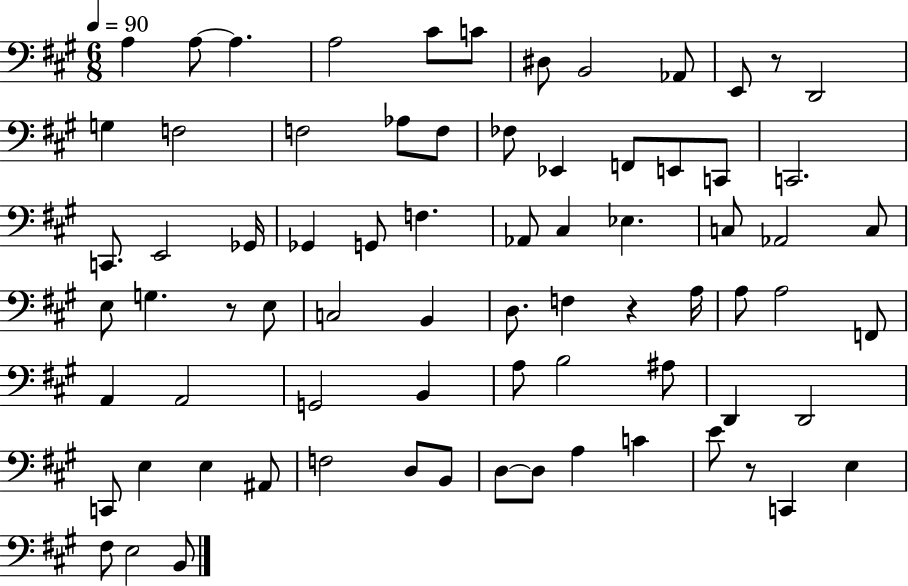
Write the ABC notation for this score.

X:1
T:
M:6/8
L:1/8
Q:1/4=90
K:A clef=bass
A,2 A,- A,3 | A,4 C =C | ^D, B,,4 _A,, | E,, z D,,4 |
=G,2 =F,4 | =F,4 _A, =F, | _F, _E,,2 =F,, =E,, =C,, | =C,,6 |
=C,,3/2 E,,4 _G,,/2 | _G,,2 =G,, =F,3 | _A,, C,2 _E,3 | =C, _A,,4 =C, |
E, =G,3 z E, | =C,4 B,,2 | D,3/2 =F,2 z2 A,/2 | A, A,4 =F,, |
A,,2 A,,4 | =G,,4 B,,2 | A, B,4 ^A, | D,,2 D,,4 |
=C,, E,2 E,2 ^A,, | =F,4 D, B,, | D,- D, A,2 =C2 | E z =C,,2 E,2 |
F, E,4 B,, |]